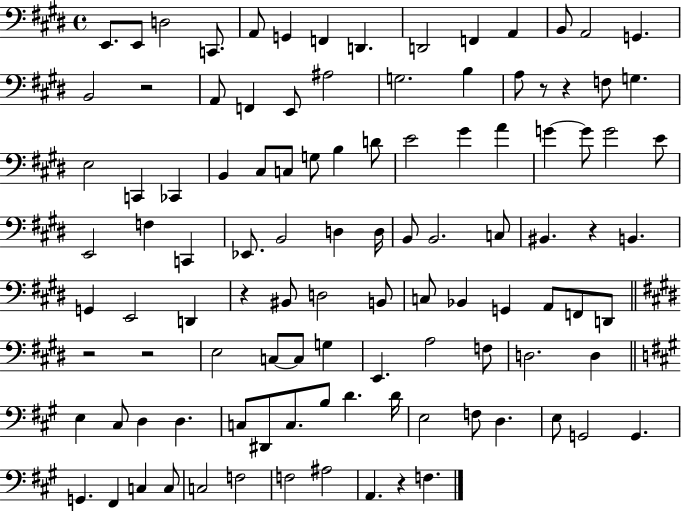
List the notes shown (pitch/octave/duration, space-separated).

E2/e. E2/e D3/h C2/e. A2/e G2/q F2/q D2/q. D2/h F2/q A2/q B2/e A2/h G2/q. B2/h R/h A2/e F2/q E2/e A#3/h G3/h. B3/q A3/e R/e R/q F3/e G3/q. E3/h C2/q Cb2/q B2/q C#3/e C3/e G3/e B3/q D4/e E4/h G#4/q A4/q G4/q G4/e G4/h E4/e E2/h F3/q C2/q Eb2/e. B2/h D3/q D3/s B2/e B2/h. C3/e B#2/q. R/q B2/q. G2/q E2/h D2/q R/q B#2/e D3/h B2/e C3/e Bb2/q G2/q A2/e F2/e D2/e R/h R/h E3/h C3/e C3/e G3/q E2/q. A3/h F3/e D3/h. D3/q E3/q C#3/e D3/q D3/q. C3/e D#2/e C3/e. B3/e D4/q. D4/s E3/h F3/e D3/q. E3/e G2/h G2/q. G2/q. F#2/q C3/q C3/e C3/h F3/h F3/h A#3/h A2/q. R/q F3/q.